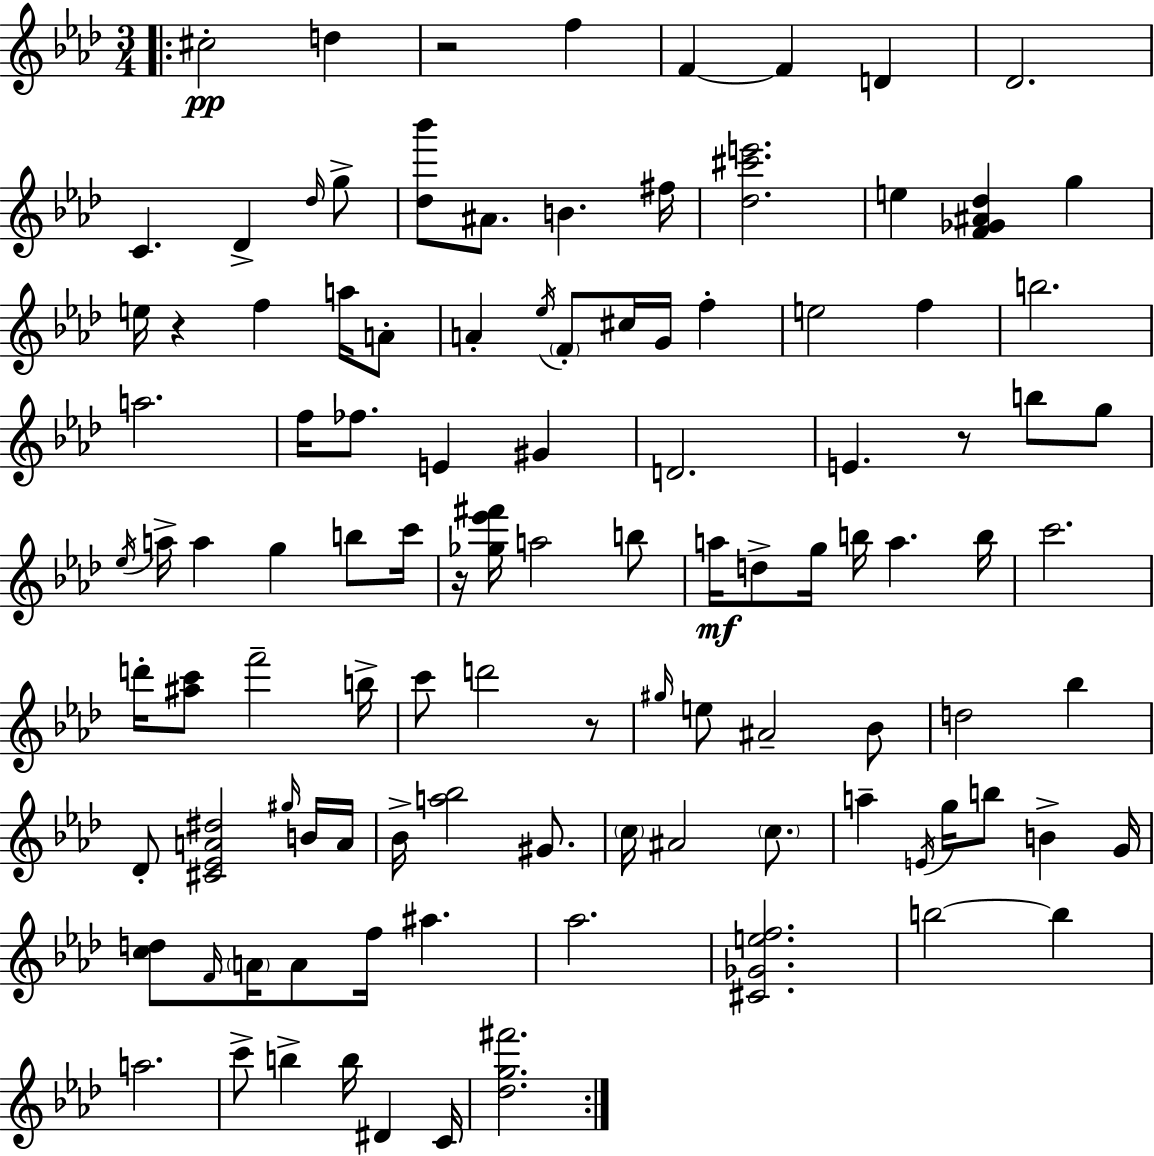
X:1
T:
M:3/4
L:1/8
K:Fm
|: !pp!.^c4 =d2 | z4 f2 | F2- F2 =D2 | D6 |
C3 !accent!D2 {d/2} !accent!g | [db'] ^A3/2 =B3 ^f/2 | [d^c'=e']6 | =e2 [F_G^Ad]2 =g2 |
=e/2 z2 f2 =a/2 .=A | .=A2 {/e/2} .F ^c/2 G/2 .f2 | =e4 f2 | =b6 |
=a6 | f/2 _f3/2 =E2 ^G2 | =D6 | =E3 z =b g |
{/e/2} !accent!=a/2 =a2 g2 =b c'/2 | z/2 [_ge'^f']/2 =a4 =b | !mf!=a/2 !accent!=d g/2 =b/2 =a3 =b/2 | c'6 |
.=d'/2 [^ac'] !tenuto!f'4 !accent!=b/2 | c' =d'4 z | {^g/2} =e !tenuto!^A4 B | =d4 b2 |
.D [^CE=A^d]4 {^g/2} =B/2 =A/2 | !accent!B/2 [=ab]4 ^G3/2 | c/2 ^A4 c3/2 | !tenuto!=a2 {/=E/2} g/2 =b !accent!=B2 G/2 |
[c=d] {F/2} =A/2 =A f/2 ^a3 | a6 | [^C_G=ef]6 | =b4- =b2 |
=a6 | !accent!c' !accent!=b2 =b/2 ^D2 C/2 | [dg^f']6 :|